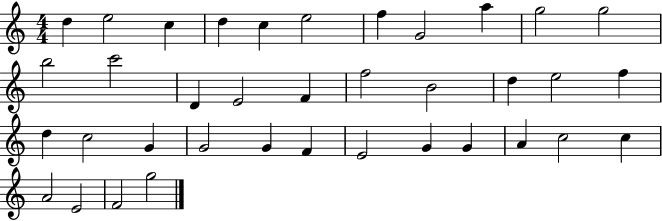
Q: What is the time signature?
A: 4/4